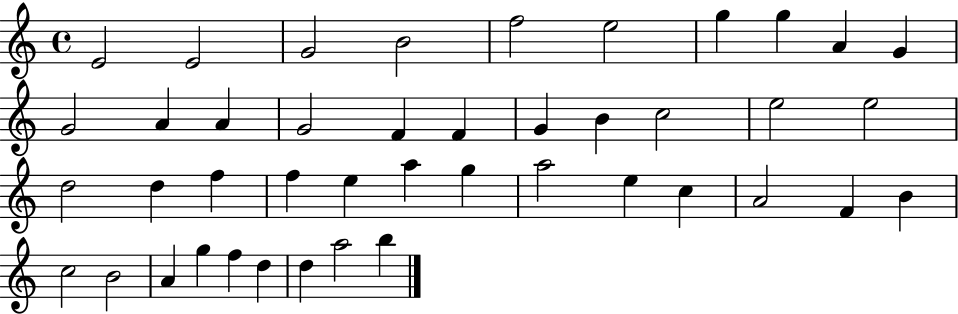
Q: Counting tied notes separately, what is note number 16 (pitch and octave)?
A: F4